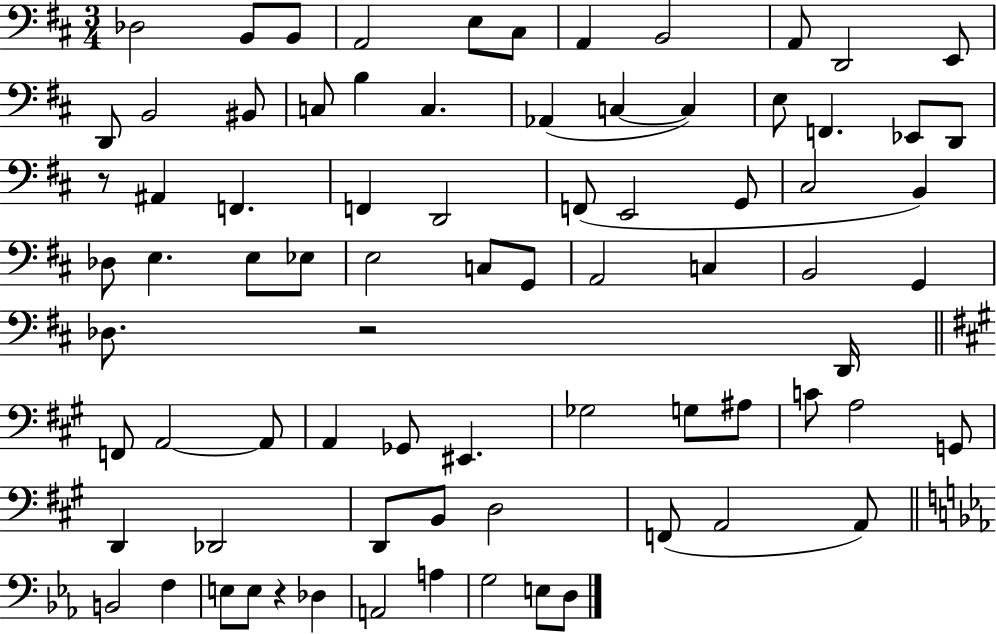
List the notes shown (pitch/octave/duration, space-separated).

Db3/h B2/e B2/e A2/h E3/e C#3/e A2/q B2/h A2/e D2/h E2/e D2/e B2/h B#2/e C3/e B3/q C3/q. Ab2/q C3/q C3/q E3/e F2/q. Eb2/e D2/e R/e A#2/q F2/q. F2/q D2/h F2/e E2/h G2/e C#3/h B2/q Db3/e E3/q. E3/e Eb3/e E3/h C3/e G2/e A2/h C3/q B2/h G2/q Db3/e. R/h D2/s F2/e A2/h A2/e A2/q Gb2/e E#2/q. Gb3/h G3/e A#3/e C4/e A3/h G2/e D2/q Db2/h D2/e B2/e D3/h F2/e A2/h A2/e B2/h F3/q E3/e E3/e R/q Db3/q A2/h A3/q G3/h E3/e D3/e